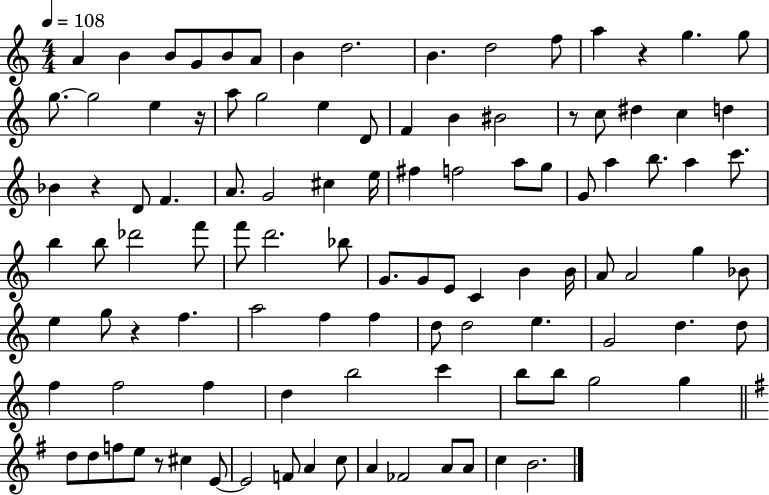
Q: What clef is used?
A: treble